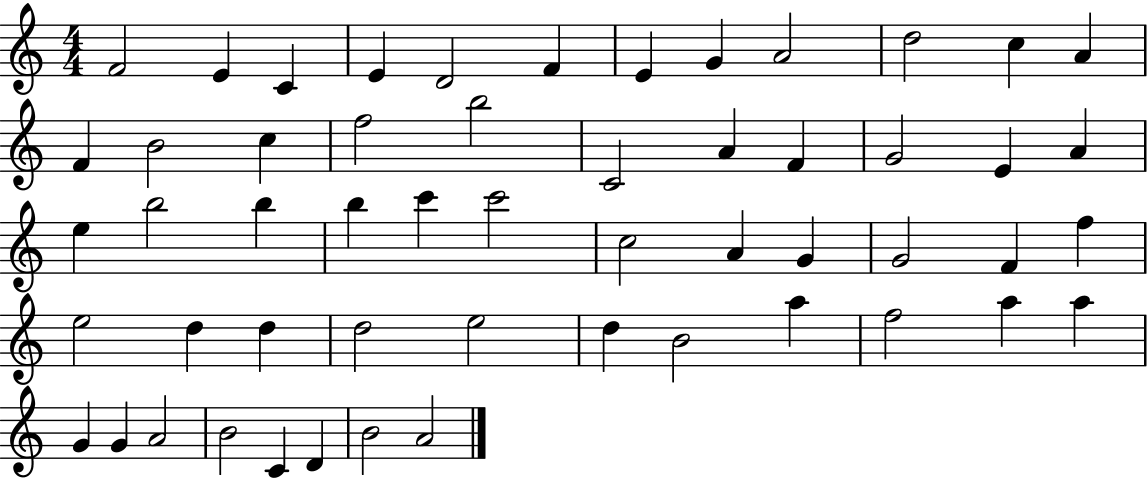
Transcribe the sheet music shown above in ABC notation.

X:1
T:
M:4/4
L:1/8
K:C
F4 E2 C2 | E2 D4 F2 | E2 G2 A4 | d4 c2 A2 |
F2 B4 c2 | f4 b4 | C4 A2 F2 | G4 E2 A2 |
e2 b4 b2 | b2 c'2 c'4 | c4 A2 G2 | G4 F2 f2 |
e4 d2 d2 | d4 e4 | d2 B4 a2 | f4 a2 a2 |
G2 G2 A4 | B4 C2 D2 | B4 A4 |]